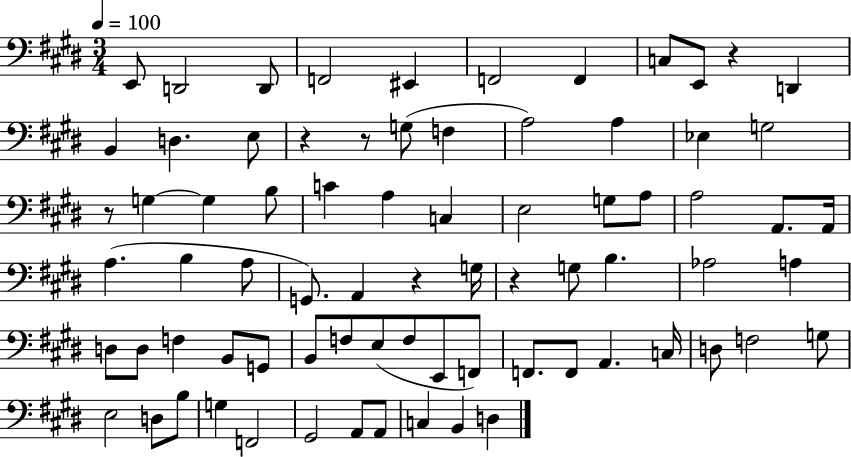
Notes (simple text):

E2/e D2/h D2/e F2/h E#2/q F2/h F2/q C3/e E2/e R/q D2/q B2/q D3/q. E3/e R/q R/e G3/e F3/q A3/h A3/q Eb3/q G3/h R/e G3/q G3/q B3/e C4/q A3/q C3/q E3/h G3/e A3/e A3/h A2/e. A2/s A3/q. B3/q A3/e G2/e. A2/q R/q G3/s R/q G3/e B3/q. Ab3/h A3/q D3/e D3/e F3/q B2/e G2/e B2/e F3/e E3/e F3/e E2/e F2/e F2/e. F2/e A2/q. C3/s D3/e F3/h G3/e E3/h D3/e B3/e G3/q F2/h G#2/h A2/e A2/e C3/q B2/q D3/q